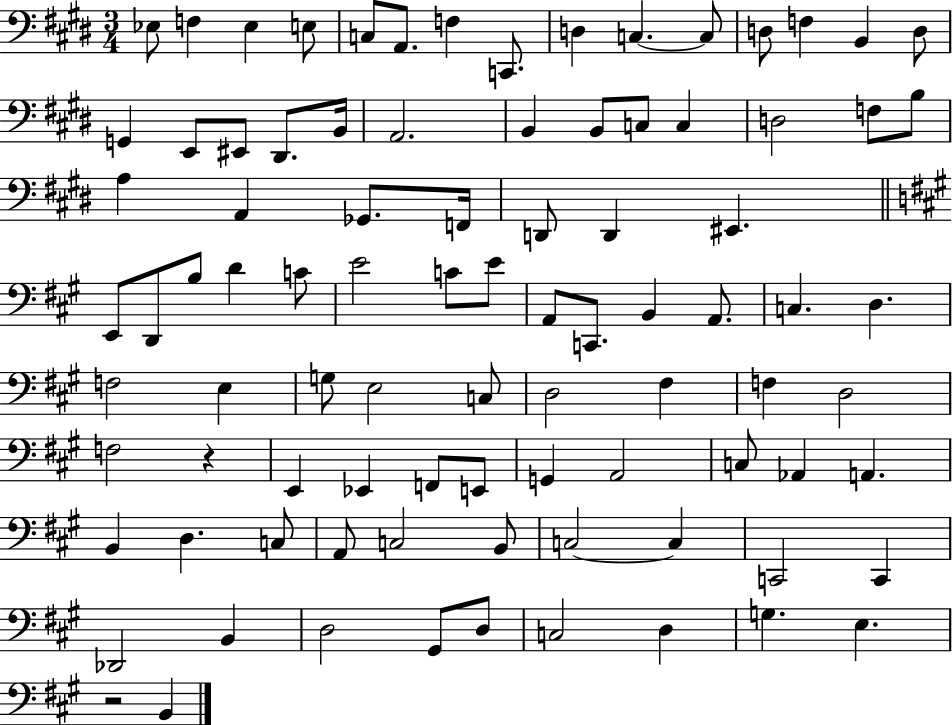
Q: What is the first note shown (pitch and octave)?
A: Eb3